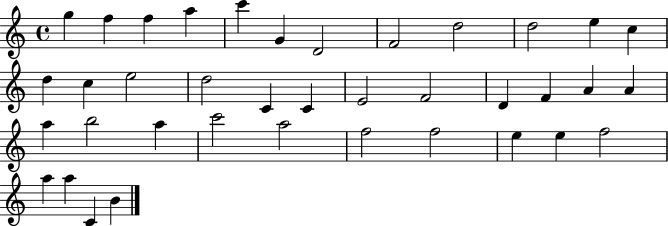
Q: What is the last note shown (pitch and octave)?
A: B4